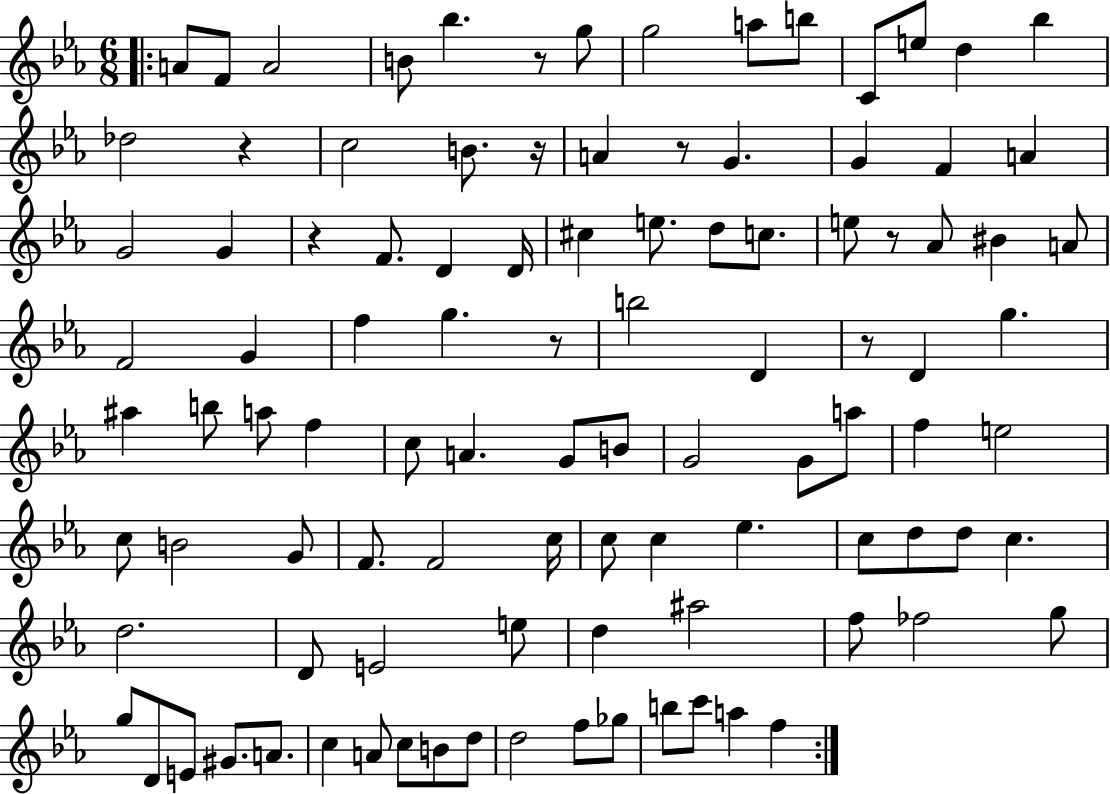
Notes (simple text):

A4/e F4/e A4/h B4/e Bb5/q. R/e G5/e G5/h A5/e B5/e C4/e E5/e D5/q Bb5/q Db5/h R/q C5/h B4/e. R/s A4/q R/e G4/q. G4/q F4/q A4/q G4/h G4/q R/q F4/e. D4/q D4/s C#5/q E5/e. D5/e C5/e. E5/e R/e Ab4/e B#4/q A4/e F4/h G4/q F5/q G5/q. R/e B5/h D4/q R/e D4/q G5/q. A#5/q B5/e A5/e F5/q C5/e A4/q. G4/e B4/e G4/h G4/e A5/e F5/q E5/h C5/e B4/h G4/e F4/e. F4/h C5/s C5/e C5/q Eb5/q. C5/e D5/e D5/e C5/q. D5/h. D4/e E4/h E5/e D5/q A#5/h F5/e Fb5/h G5/e G5/e D4/e E4/e G#4/e. A4/e. C5/q A4/e C5/e B4/e D5/e D5/h F5/e Gb5/e B5/e C6/e A5/q F5/q